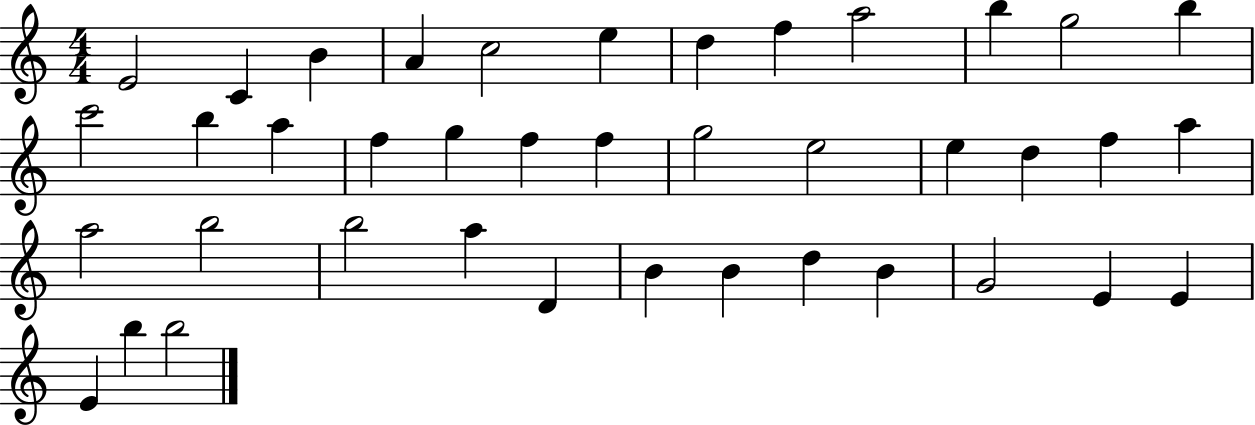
{
  \clef treble
  \numericTimeSignature
  \time 4/4
  \key c \major
  e'2 c'4 b'4 | a'4 c''2 e''4 | d''4 f''4 a''2 | b''4 g''2 b''4 | \break c'''2 b''4 a''4 | f''4 g''4 f''4 f''4 | g''2 e''2 | e''4 d''4 f''4 a''4 | \break a''2 b''2 | b''2 a''4 d'4 | b'4 b'4 d''4 b'4 | g'2 e'4 e'4 | \break e'4 b''4 b''2 | \bar "|."
}